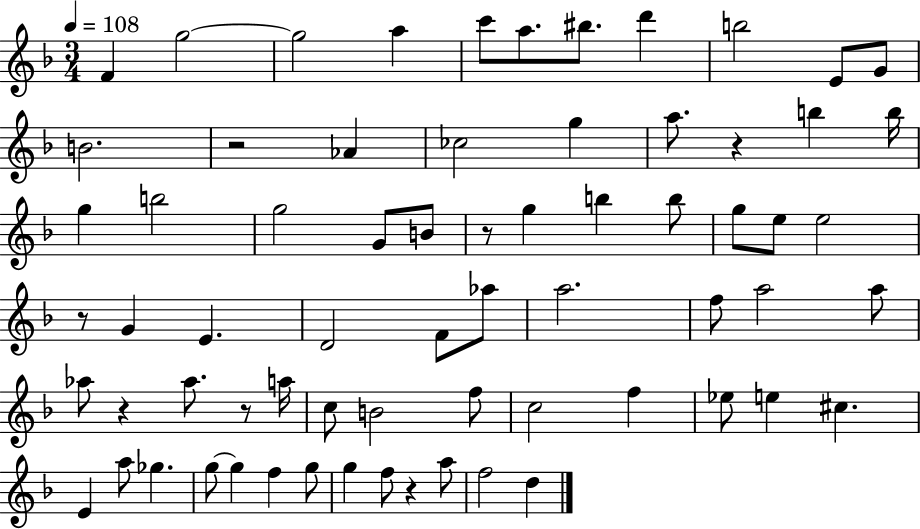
{
  \clef treble
  \numericTimeSignature
  \time 3/4
  \key f \major
  \tempo 4 = 108
  f'4 g''2~ | g''2 a''4 | c'''8 a''8. bis''8. d'''4 | b''2 e'8 g'8 | \break b'2. | r2 aes'4 | ces''2 g''4 | a''8. r4 b''4 b''16 | \break g''4 b''2 | g''2 g'8 b'8 | r8 g''4 b''4 b''8 | g''8 e''8 e''2 | \break r8 g'4 e'4. | d'2 f'8 aes''8 | a''2. | f''8 a''2 a''8 | \break aes''8 r4 aes''8. r8 a''16 | c''8 b'2 f''8 | c''2 f''4 | ees''8 e''4 cis''4. | \break e'4 a''8 ges''4. | g''8~ g''4 f''4 g''8 | g''4 f''8 r4 a''8 | f''2 d''4 | \break \bar "|."
}